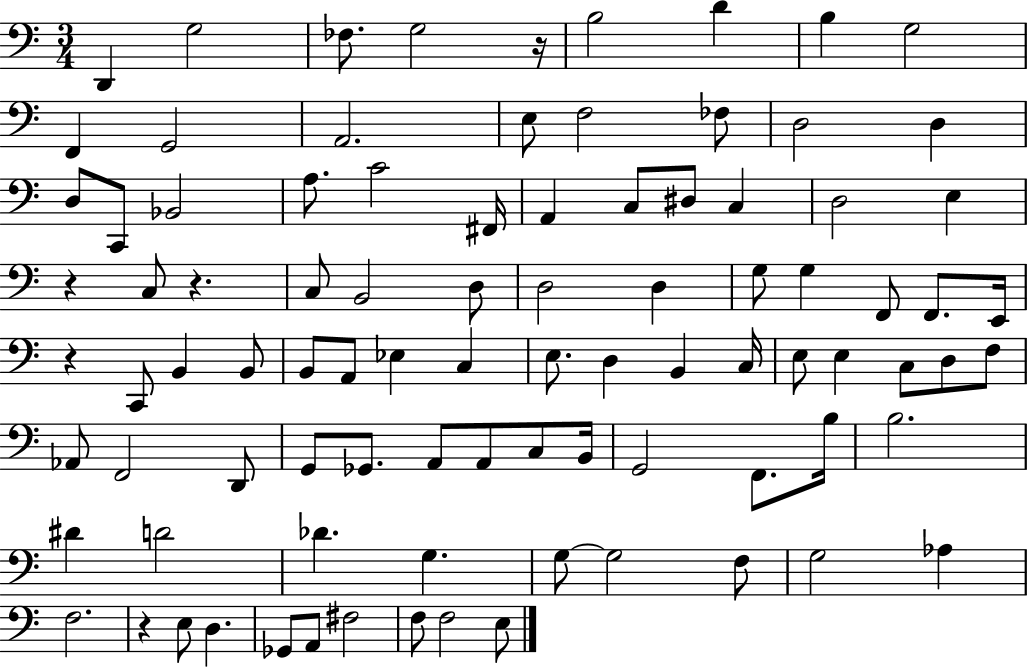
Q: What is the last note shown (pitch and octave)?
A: E3